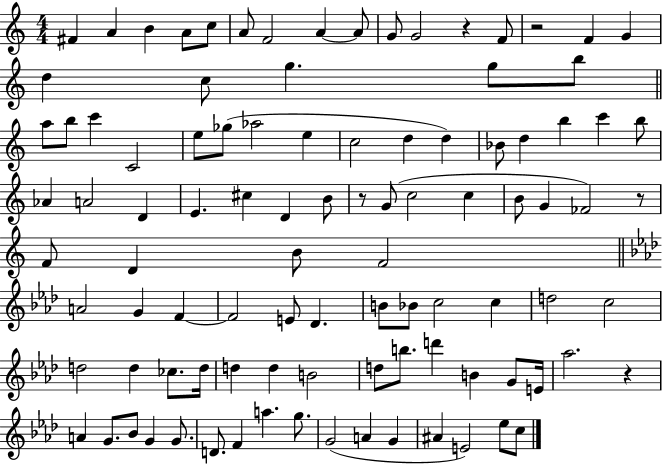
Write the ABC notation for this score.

X:1
T:
M:4/4
L:1/8
K:C
^F2 A2 B2 A c | A F4 A2- A | G G4 z2 F | z4 F2 G2 |
d2 c g3 g b ||
K:Am
a b c'2 C4 | e (_g _a4 e2 | c4 d2 d2) | _B d2 =b2 c'2 =b |
_A2 =A4 D2 | E3 ^c2 D2 B | z (G c4 c2 | B G2 _F4) z |
F D2 B F4 ||
K:Ab
=A4 G2 F2- | F4 =E D3 | =B _B c4 c2 | =d4 c4 |
=d4 =d2 _c3/2 =d/2 | =d2 =d2 =B4 | =d =b3/2 =d'2 =B2 G =E/2 | a6 z2 |
=A2 G3/2 B G2 G3/2 | =D3/2 F2 =a3 g3/2 | (G4 =A2 G2 | ^A2 =E4) _e c |]